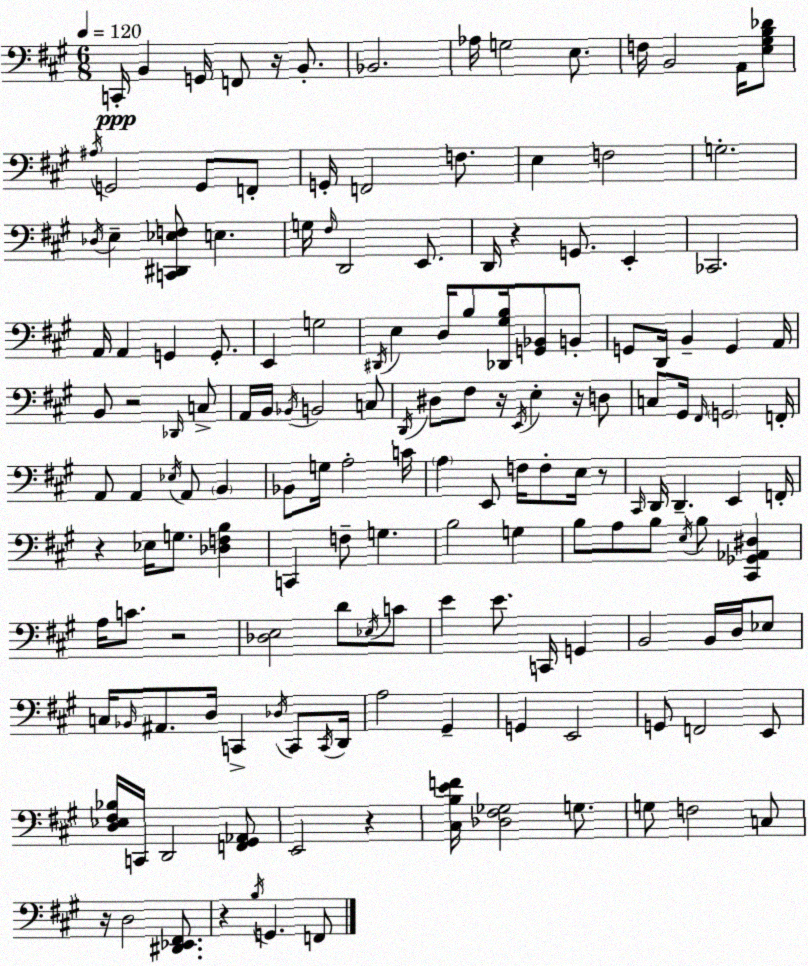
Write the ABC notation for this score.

X:1
T:
M:6/8
L:1/8
Q:1/4=120
K:A clef=bass
!ppp!.=C,,/2 B,,2 =G,,/2 =F,, z/2 .B,,3/2 | _B,,6 | _A,/2 =G,4 E,3/2 | =F,/2 B,,4 A,,/2 [E,G,B,_D] |
{/^A,/2} =G,,4 =G,, .=F,, | .=G,,/2 =F,,4 =F,3/2 | E,2 =F,4 | .=G,6 |
{/_D,/2} !tenuto!E,2 [=C,,^D,,_E,=F,] =E,3 | =G,/2 {F,/2} D,,4 E,,3/2 | D,,/2 z2 =G,,3/2 .E,,2 | _C,,6 |
A,,/2 A,,2 =G,,2 .=G,,3/2 | E,,2 =G,4 | {/^D,,/2} E,2 =D,/2 B, [_D,,G,B,]/2 [=G,,_B,,] .=B,, | =G,, D,,/2 !tenuto!B,,2 =G,,2 A,,/2 |
B,, z4 {_D,,/2} !accent!=C, | A,,/2 B,,/2 {/_B,,/2} =B,,4 =C, | {/D,,/2} ^D, F, z/2 {/E,,/2} .E,2 z/2 =D, | =C, G,,/2 {F,,/2} =G,,4 .=F,,/2 |
A,, A,,2 {/_E,/2} A,, B,,2 | _B,, =G,/2 .A,4 =C/2 | A,2 E,, =F,/2 .=F, E,/2 z | {C,,/2} D,,/2 !tenuto!D,,3 E,,2 .=F,,/2 |
z2 _E,/2 =G,3/2 [_D,=F,B,]2 | =C,,2 !tenuto!=F, =G,3 | B,4 =G,2 | B, A, B, {/E,/2} B, [C,,_G,,_A,,^D,]2 |
A,/2 =C3/2 z4 | [_D,E,]4 =D {/_E,/2} =C | E2 E3/2 =C,,/2 =G,,2 | B,,4 B,,/2 D,/2 _E, |
=C,/2 {_B,,/2} ^A,,3/2 D,/2 !accent!=C,,2 {/_D,/2} =C,, {/=C,,/2} =D,,/2 | A,4 !tenuto!G,,2 | =G,,2 E,,4 | =G,, =F,,4 E,, |
[D,_E,F,_B,]/2 =C,,/2 D,,4 [=F,,G,,_A,,] | E,,4 z2 | [C,B,E=F]/2 [_D,^F,_G,]4 =G,3/2 | =G, =F,4 =C, |
z/2 D,4 [^D,,_E,,F,,]3/2 | z2 {/B,/2} =G,,3 =F,, |]